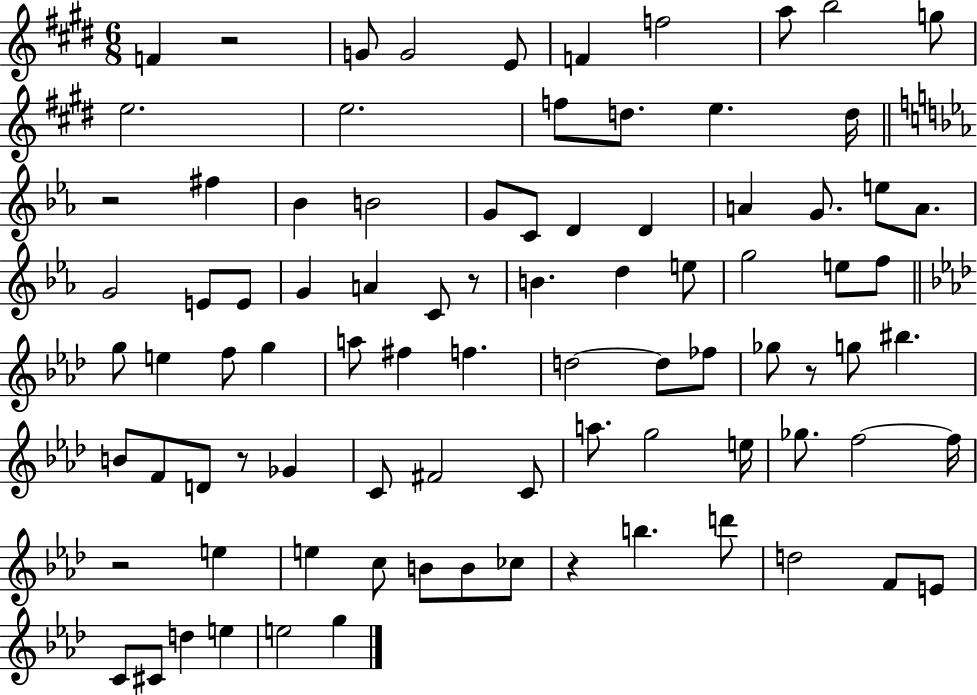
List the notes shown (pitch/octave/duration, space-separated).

F4/q R/h G4/e G4/h E4/e F4/q F5/h A5/e B5/h G5/e E5/h. E5/h. F5/e D5/e. E5/q. D5/s R/h F#5/q Bb4/q B4/h G4/e C4/e D4/q D4/q A4/q G4/e. E5/e A4/e. G4/h E4/e E4/e G4/q A4/q C4/e R/e B4/q. D5/q E5/e G5/h E5/e F5/e G5/e E5/q F5/e G5/q A5/e F#5/q F5/q. D5/h D5/e Fb5/e Gb5/e R/e G5/e B#5/q. B4/e F4/e D4/e R/e Gb4/q C4/e F#4/h C4/e A5/e. G5/h E5/s Gb5/e. F5/h F5/s R/h E5/q E5/q C5/e B4/e B4/e Cb5/e R/q B5/q. D6/e D5/h F4/e E4/e C4/e C#4/e D5/q E5/q E5/h G5/q